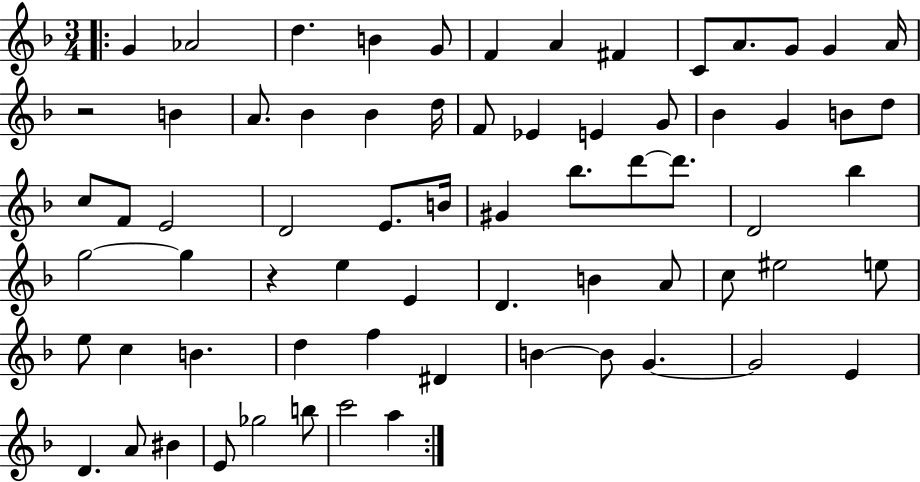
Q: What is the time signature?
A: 3/4